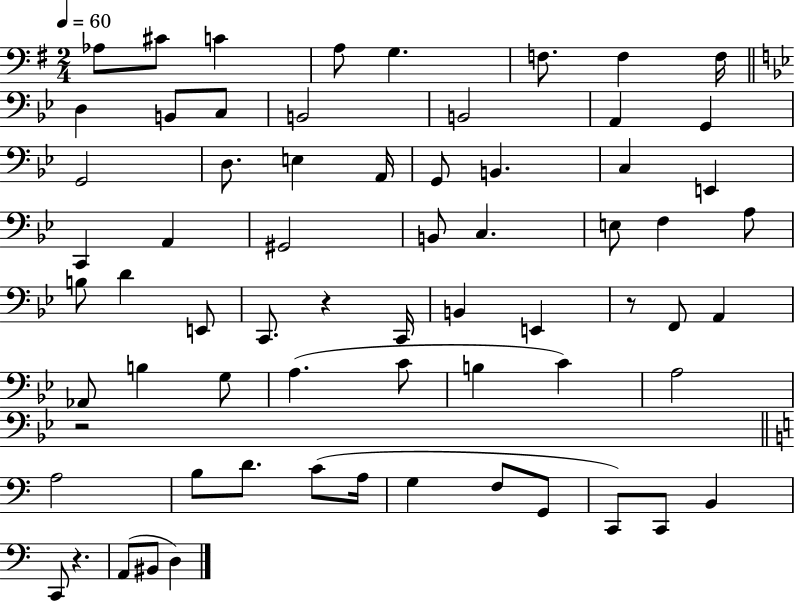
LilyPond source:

{
  \clef bass
  \numericTimeSignature
  \time 2/4
  \key g \major
  \tempo 4 = 60
  aes8 cis'8 c'4 | a8 g4. | f8. f4 f16 | \bar "||" \break \key bes \major d4 b,8 c8 | b,2 | b,2 | a,4 g,4 | \break g,2 | d8. e4 a,16 | g,8 b,4. | c4 e,4 | \break c,4 a,4 | gis,2 | b,8 c4. | e8 f4 a8 | \break b8 d'4 e,8 | c,8. r4 c,16 | b,4 e,4 | r8 f,8 a,4 | \break aes,8 b4 g8 | a4.( c'8 | b4 c'4) | a2 | \break r2 | \bar "||" \break \key c \major a2 | b8 d'8. c'8( a16 | g4 f8 g,8 | c,8) c,8 b,4 | \break c,8 r4. | a,8( bis,8 d4) | \bar "|."
}